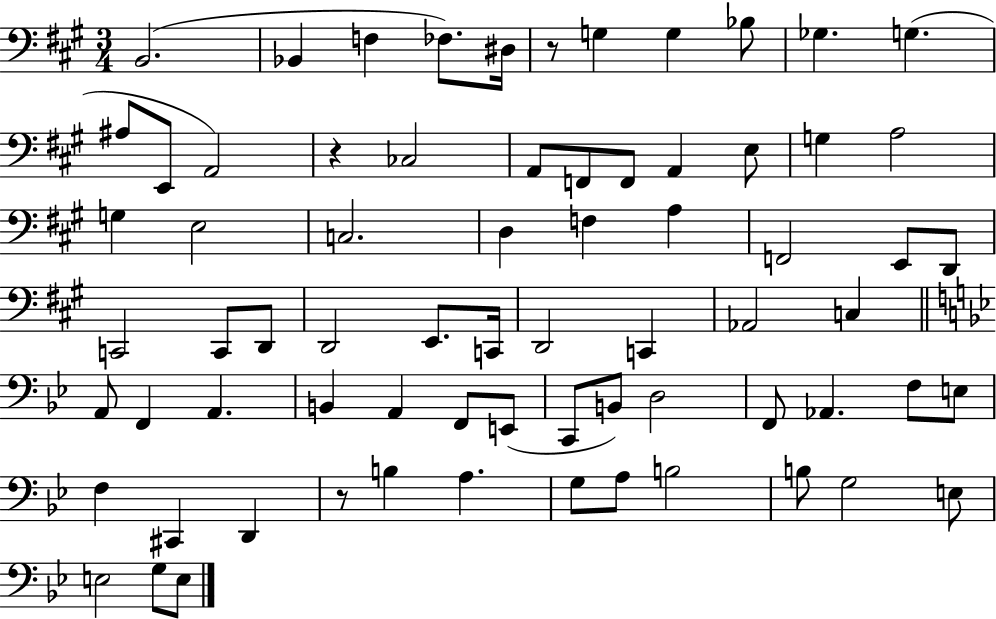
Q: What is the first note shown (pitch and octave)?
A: B2